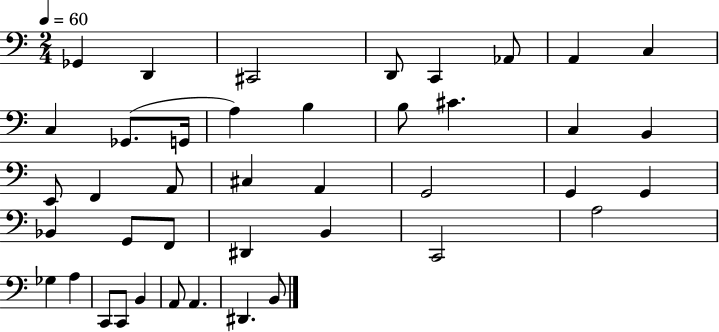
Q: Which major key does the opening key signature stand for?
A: C major